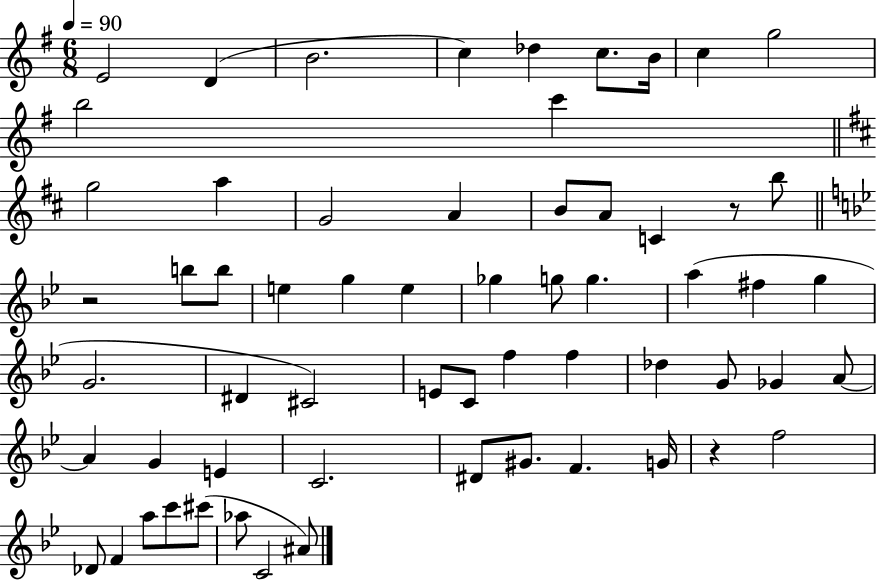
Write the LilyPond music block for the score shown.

{
  \clef treble
  \numericTimeSignature
  \time 6/8
  \key g \major
  \tempo 4 = 90
  e'2 d'4( | b'2. | c''4) des''4 c''8. b'16 | c''4 g''2 | \break b''2 c'''4 | \bar "||" \break \key b \minor g''2 a''4 | g'2 a'4 | b'8 a'8 c'4 r8 b''8 | \bar "||" \break \key bes \major r2 b''8 b''8 | e''4 g''4 e''4 | ges''4 g''8 g''4. | a''4( fis''4 g''4 | \break g'2. | dis'4 cis'2) | e'8 c'8 f''4 f''4 | des''4 g'8 ges'4 a'8~ | \break a'4 g'4 e'4 | c'2. | dis'8 gis'8. f'4. g'16 | r4 f''2 | \break des'8 f'4 a''8 c'''8 cis'''8( | aes''8 c'2 ais'8) | \bar "|."
}